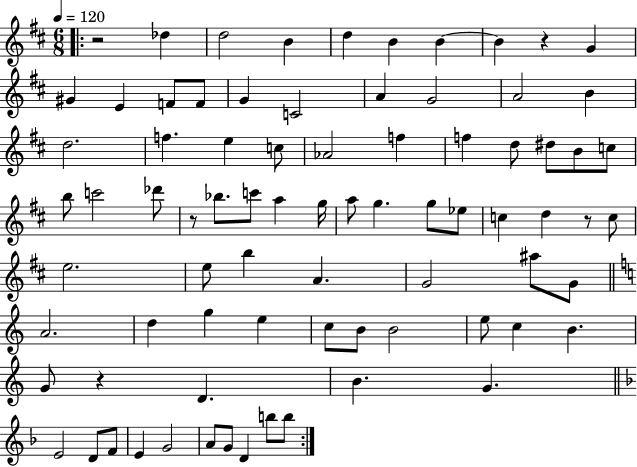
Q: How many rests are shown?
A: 5